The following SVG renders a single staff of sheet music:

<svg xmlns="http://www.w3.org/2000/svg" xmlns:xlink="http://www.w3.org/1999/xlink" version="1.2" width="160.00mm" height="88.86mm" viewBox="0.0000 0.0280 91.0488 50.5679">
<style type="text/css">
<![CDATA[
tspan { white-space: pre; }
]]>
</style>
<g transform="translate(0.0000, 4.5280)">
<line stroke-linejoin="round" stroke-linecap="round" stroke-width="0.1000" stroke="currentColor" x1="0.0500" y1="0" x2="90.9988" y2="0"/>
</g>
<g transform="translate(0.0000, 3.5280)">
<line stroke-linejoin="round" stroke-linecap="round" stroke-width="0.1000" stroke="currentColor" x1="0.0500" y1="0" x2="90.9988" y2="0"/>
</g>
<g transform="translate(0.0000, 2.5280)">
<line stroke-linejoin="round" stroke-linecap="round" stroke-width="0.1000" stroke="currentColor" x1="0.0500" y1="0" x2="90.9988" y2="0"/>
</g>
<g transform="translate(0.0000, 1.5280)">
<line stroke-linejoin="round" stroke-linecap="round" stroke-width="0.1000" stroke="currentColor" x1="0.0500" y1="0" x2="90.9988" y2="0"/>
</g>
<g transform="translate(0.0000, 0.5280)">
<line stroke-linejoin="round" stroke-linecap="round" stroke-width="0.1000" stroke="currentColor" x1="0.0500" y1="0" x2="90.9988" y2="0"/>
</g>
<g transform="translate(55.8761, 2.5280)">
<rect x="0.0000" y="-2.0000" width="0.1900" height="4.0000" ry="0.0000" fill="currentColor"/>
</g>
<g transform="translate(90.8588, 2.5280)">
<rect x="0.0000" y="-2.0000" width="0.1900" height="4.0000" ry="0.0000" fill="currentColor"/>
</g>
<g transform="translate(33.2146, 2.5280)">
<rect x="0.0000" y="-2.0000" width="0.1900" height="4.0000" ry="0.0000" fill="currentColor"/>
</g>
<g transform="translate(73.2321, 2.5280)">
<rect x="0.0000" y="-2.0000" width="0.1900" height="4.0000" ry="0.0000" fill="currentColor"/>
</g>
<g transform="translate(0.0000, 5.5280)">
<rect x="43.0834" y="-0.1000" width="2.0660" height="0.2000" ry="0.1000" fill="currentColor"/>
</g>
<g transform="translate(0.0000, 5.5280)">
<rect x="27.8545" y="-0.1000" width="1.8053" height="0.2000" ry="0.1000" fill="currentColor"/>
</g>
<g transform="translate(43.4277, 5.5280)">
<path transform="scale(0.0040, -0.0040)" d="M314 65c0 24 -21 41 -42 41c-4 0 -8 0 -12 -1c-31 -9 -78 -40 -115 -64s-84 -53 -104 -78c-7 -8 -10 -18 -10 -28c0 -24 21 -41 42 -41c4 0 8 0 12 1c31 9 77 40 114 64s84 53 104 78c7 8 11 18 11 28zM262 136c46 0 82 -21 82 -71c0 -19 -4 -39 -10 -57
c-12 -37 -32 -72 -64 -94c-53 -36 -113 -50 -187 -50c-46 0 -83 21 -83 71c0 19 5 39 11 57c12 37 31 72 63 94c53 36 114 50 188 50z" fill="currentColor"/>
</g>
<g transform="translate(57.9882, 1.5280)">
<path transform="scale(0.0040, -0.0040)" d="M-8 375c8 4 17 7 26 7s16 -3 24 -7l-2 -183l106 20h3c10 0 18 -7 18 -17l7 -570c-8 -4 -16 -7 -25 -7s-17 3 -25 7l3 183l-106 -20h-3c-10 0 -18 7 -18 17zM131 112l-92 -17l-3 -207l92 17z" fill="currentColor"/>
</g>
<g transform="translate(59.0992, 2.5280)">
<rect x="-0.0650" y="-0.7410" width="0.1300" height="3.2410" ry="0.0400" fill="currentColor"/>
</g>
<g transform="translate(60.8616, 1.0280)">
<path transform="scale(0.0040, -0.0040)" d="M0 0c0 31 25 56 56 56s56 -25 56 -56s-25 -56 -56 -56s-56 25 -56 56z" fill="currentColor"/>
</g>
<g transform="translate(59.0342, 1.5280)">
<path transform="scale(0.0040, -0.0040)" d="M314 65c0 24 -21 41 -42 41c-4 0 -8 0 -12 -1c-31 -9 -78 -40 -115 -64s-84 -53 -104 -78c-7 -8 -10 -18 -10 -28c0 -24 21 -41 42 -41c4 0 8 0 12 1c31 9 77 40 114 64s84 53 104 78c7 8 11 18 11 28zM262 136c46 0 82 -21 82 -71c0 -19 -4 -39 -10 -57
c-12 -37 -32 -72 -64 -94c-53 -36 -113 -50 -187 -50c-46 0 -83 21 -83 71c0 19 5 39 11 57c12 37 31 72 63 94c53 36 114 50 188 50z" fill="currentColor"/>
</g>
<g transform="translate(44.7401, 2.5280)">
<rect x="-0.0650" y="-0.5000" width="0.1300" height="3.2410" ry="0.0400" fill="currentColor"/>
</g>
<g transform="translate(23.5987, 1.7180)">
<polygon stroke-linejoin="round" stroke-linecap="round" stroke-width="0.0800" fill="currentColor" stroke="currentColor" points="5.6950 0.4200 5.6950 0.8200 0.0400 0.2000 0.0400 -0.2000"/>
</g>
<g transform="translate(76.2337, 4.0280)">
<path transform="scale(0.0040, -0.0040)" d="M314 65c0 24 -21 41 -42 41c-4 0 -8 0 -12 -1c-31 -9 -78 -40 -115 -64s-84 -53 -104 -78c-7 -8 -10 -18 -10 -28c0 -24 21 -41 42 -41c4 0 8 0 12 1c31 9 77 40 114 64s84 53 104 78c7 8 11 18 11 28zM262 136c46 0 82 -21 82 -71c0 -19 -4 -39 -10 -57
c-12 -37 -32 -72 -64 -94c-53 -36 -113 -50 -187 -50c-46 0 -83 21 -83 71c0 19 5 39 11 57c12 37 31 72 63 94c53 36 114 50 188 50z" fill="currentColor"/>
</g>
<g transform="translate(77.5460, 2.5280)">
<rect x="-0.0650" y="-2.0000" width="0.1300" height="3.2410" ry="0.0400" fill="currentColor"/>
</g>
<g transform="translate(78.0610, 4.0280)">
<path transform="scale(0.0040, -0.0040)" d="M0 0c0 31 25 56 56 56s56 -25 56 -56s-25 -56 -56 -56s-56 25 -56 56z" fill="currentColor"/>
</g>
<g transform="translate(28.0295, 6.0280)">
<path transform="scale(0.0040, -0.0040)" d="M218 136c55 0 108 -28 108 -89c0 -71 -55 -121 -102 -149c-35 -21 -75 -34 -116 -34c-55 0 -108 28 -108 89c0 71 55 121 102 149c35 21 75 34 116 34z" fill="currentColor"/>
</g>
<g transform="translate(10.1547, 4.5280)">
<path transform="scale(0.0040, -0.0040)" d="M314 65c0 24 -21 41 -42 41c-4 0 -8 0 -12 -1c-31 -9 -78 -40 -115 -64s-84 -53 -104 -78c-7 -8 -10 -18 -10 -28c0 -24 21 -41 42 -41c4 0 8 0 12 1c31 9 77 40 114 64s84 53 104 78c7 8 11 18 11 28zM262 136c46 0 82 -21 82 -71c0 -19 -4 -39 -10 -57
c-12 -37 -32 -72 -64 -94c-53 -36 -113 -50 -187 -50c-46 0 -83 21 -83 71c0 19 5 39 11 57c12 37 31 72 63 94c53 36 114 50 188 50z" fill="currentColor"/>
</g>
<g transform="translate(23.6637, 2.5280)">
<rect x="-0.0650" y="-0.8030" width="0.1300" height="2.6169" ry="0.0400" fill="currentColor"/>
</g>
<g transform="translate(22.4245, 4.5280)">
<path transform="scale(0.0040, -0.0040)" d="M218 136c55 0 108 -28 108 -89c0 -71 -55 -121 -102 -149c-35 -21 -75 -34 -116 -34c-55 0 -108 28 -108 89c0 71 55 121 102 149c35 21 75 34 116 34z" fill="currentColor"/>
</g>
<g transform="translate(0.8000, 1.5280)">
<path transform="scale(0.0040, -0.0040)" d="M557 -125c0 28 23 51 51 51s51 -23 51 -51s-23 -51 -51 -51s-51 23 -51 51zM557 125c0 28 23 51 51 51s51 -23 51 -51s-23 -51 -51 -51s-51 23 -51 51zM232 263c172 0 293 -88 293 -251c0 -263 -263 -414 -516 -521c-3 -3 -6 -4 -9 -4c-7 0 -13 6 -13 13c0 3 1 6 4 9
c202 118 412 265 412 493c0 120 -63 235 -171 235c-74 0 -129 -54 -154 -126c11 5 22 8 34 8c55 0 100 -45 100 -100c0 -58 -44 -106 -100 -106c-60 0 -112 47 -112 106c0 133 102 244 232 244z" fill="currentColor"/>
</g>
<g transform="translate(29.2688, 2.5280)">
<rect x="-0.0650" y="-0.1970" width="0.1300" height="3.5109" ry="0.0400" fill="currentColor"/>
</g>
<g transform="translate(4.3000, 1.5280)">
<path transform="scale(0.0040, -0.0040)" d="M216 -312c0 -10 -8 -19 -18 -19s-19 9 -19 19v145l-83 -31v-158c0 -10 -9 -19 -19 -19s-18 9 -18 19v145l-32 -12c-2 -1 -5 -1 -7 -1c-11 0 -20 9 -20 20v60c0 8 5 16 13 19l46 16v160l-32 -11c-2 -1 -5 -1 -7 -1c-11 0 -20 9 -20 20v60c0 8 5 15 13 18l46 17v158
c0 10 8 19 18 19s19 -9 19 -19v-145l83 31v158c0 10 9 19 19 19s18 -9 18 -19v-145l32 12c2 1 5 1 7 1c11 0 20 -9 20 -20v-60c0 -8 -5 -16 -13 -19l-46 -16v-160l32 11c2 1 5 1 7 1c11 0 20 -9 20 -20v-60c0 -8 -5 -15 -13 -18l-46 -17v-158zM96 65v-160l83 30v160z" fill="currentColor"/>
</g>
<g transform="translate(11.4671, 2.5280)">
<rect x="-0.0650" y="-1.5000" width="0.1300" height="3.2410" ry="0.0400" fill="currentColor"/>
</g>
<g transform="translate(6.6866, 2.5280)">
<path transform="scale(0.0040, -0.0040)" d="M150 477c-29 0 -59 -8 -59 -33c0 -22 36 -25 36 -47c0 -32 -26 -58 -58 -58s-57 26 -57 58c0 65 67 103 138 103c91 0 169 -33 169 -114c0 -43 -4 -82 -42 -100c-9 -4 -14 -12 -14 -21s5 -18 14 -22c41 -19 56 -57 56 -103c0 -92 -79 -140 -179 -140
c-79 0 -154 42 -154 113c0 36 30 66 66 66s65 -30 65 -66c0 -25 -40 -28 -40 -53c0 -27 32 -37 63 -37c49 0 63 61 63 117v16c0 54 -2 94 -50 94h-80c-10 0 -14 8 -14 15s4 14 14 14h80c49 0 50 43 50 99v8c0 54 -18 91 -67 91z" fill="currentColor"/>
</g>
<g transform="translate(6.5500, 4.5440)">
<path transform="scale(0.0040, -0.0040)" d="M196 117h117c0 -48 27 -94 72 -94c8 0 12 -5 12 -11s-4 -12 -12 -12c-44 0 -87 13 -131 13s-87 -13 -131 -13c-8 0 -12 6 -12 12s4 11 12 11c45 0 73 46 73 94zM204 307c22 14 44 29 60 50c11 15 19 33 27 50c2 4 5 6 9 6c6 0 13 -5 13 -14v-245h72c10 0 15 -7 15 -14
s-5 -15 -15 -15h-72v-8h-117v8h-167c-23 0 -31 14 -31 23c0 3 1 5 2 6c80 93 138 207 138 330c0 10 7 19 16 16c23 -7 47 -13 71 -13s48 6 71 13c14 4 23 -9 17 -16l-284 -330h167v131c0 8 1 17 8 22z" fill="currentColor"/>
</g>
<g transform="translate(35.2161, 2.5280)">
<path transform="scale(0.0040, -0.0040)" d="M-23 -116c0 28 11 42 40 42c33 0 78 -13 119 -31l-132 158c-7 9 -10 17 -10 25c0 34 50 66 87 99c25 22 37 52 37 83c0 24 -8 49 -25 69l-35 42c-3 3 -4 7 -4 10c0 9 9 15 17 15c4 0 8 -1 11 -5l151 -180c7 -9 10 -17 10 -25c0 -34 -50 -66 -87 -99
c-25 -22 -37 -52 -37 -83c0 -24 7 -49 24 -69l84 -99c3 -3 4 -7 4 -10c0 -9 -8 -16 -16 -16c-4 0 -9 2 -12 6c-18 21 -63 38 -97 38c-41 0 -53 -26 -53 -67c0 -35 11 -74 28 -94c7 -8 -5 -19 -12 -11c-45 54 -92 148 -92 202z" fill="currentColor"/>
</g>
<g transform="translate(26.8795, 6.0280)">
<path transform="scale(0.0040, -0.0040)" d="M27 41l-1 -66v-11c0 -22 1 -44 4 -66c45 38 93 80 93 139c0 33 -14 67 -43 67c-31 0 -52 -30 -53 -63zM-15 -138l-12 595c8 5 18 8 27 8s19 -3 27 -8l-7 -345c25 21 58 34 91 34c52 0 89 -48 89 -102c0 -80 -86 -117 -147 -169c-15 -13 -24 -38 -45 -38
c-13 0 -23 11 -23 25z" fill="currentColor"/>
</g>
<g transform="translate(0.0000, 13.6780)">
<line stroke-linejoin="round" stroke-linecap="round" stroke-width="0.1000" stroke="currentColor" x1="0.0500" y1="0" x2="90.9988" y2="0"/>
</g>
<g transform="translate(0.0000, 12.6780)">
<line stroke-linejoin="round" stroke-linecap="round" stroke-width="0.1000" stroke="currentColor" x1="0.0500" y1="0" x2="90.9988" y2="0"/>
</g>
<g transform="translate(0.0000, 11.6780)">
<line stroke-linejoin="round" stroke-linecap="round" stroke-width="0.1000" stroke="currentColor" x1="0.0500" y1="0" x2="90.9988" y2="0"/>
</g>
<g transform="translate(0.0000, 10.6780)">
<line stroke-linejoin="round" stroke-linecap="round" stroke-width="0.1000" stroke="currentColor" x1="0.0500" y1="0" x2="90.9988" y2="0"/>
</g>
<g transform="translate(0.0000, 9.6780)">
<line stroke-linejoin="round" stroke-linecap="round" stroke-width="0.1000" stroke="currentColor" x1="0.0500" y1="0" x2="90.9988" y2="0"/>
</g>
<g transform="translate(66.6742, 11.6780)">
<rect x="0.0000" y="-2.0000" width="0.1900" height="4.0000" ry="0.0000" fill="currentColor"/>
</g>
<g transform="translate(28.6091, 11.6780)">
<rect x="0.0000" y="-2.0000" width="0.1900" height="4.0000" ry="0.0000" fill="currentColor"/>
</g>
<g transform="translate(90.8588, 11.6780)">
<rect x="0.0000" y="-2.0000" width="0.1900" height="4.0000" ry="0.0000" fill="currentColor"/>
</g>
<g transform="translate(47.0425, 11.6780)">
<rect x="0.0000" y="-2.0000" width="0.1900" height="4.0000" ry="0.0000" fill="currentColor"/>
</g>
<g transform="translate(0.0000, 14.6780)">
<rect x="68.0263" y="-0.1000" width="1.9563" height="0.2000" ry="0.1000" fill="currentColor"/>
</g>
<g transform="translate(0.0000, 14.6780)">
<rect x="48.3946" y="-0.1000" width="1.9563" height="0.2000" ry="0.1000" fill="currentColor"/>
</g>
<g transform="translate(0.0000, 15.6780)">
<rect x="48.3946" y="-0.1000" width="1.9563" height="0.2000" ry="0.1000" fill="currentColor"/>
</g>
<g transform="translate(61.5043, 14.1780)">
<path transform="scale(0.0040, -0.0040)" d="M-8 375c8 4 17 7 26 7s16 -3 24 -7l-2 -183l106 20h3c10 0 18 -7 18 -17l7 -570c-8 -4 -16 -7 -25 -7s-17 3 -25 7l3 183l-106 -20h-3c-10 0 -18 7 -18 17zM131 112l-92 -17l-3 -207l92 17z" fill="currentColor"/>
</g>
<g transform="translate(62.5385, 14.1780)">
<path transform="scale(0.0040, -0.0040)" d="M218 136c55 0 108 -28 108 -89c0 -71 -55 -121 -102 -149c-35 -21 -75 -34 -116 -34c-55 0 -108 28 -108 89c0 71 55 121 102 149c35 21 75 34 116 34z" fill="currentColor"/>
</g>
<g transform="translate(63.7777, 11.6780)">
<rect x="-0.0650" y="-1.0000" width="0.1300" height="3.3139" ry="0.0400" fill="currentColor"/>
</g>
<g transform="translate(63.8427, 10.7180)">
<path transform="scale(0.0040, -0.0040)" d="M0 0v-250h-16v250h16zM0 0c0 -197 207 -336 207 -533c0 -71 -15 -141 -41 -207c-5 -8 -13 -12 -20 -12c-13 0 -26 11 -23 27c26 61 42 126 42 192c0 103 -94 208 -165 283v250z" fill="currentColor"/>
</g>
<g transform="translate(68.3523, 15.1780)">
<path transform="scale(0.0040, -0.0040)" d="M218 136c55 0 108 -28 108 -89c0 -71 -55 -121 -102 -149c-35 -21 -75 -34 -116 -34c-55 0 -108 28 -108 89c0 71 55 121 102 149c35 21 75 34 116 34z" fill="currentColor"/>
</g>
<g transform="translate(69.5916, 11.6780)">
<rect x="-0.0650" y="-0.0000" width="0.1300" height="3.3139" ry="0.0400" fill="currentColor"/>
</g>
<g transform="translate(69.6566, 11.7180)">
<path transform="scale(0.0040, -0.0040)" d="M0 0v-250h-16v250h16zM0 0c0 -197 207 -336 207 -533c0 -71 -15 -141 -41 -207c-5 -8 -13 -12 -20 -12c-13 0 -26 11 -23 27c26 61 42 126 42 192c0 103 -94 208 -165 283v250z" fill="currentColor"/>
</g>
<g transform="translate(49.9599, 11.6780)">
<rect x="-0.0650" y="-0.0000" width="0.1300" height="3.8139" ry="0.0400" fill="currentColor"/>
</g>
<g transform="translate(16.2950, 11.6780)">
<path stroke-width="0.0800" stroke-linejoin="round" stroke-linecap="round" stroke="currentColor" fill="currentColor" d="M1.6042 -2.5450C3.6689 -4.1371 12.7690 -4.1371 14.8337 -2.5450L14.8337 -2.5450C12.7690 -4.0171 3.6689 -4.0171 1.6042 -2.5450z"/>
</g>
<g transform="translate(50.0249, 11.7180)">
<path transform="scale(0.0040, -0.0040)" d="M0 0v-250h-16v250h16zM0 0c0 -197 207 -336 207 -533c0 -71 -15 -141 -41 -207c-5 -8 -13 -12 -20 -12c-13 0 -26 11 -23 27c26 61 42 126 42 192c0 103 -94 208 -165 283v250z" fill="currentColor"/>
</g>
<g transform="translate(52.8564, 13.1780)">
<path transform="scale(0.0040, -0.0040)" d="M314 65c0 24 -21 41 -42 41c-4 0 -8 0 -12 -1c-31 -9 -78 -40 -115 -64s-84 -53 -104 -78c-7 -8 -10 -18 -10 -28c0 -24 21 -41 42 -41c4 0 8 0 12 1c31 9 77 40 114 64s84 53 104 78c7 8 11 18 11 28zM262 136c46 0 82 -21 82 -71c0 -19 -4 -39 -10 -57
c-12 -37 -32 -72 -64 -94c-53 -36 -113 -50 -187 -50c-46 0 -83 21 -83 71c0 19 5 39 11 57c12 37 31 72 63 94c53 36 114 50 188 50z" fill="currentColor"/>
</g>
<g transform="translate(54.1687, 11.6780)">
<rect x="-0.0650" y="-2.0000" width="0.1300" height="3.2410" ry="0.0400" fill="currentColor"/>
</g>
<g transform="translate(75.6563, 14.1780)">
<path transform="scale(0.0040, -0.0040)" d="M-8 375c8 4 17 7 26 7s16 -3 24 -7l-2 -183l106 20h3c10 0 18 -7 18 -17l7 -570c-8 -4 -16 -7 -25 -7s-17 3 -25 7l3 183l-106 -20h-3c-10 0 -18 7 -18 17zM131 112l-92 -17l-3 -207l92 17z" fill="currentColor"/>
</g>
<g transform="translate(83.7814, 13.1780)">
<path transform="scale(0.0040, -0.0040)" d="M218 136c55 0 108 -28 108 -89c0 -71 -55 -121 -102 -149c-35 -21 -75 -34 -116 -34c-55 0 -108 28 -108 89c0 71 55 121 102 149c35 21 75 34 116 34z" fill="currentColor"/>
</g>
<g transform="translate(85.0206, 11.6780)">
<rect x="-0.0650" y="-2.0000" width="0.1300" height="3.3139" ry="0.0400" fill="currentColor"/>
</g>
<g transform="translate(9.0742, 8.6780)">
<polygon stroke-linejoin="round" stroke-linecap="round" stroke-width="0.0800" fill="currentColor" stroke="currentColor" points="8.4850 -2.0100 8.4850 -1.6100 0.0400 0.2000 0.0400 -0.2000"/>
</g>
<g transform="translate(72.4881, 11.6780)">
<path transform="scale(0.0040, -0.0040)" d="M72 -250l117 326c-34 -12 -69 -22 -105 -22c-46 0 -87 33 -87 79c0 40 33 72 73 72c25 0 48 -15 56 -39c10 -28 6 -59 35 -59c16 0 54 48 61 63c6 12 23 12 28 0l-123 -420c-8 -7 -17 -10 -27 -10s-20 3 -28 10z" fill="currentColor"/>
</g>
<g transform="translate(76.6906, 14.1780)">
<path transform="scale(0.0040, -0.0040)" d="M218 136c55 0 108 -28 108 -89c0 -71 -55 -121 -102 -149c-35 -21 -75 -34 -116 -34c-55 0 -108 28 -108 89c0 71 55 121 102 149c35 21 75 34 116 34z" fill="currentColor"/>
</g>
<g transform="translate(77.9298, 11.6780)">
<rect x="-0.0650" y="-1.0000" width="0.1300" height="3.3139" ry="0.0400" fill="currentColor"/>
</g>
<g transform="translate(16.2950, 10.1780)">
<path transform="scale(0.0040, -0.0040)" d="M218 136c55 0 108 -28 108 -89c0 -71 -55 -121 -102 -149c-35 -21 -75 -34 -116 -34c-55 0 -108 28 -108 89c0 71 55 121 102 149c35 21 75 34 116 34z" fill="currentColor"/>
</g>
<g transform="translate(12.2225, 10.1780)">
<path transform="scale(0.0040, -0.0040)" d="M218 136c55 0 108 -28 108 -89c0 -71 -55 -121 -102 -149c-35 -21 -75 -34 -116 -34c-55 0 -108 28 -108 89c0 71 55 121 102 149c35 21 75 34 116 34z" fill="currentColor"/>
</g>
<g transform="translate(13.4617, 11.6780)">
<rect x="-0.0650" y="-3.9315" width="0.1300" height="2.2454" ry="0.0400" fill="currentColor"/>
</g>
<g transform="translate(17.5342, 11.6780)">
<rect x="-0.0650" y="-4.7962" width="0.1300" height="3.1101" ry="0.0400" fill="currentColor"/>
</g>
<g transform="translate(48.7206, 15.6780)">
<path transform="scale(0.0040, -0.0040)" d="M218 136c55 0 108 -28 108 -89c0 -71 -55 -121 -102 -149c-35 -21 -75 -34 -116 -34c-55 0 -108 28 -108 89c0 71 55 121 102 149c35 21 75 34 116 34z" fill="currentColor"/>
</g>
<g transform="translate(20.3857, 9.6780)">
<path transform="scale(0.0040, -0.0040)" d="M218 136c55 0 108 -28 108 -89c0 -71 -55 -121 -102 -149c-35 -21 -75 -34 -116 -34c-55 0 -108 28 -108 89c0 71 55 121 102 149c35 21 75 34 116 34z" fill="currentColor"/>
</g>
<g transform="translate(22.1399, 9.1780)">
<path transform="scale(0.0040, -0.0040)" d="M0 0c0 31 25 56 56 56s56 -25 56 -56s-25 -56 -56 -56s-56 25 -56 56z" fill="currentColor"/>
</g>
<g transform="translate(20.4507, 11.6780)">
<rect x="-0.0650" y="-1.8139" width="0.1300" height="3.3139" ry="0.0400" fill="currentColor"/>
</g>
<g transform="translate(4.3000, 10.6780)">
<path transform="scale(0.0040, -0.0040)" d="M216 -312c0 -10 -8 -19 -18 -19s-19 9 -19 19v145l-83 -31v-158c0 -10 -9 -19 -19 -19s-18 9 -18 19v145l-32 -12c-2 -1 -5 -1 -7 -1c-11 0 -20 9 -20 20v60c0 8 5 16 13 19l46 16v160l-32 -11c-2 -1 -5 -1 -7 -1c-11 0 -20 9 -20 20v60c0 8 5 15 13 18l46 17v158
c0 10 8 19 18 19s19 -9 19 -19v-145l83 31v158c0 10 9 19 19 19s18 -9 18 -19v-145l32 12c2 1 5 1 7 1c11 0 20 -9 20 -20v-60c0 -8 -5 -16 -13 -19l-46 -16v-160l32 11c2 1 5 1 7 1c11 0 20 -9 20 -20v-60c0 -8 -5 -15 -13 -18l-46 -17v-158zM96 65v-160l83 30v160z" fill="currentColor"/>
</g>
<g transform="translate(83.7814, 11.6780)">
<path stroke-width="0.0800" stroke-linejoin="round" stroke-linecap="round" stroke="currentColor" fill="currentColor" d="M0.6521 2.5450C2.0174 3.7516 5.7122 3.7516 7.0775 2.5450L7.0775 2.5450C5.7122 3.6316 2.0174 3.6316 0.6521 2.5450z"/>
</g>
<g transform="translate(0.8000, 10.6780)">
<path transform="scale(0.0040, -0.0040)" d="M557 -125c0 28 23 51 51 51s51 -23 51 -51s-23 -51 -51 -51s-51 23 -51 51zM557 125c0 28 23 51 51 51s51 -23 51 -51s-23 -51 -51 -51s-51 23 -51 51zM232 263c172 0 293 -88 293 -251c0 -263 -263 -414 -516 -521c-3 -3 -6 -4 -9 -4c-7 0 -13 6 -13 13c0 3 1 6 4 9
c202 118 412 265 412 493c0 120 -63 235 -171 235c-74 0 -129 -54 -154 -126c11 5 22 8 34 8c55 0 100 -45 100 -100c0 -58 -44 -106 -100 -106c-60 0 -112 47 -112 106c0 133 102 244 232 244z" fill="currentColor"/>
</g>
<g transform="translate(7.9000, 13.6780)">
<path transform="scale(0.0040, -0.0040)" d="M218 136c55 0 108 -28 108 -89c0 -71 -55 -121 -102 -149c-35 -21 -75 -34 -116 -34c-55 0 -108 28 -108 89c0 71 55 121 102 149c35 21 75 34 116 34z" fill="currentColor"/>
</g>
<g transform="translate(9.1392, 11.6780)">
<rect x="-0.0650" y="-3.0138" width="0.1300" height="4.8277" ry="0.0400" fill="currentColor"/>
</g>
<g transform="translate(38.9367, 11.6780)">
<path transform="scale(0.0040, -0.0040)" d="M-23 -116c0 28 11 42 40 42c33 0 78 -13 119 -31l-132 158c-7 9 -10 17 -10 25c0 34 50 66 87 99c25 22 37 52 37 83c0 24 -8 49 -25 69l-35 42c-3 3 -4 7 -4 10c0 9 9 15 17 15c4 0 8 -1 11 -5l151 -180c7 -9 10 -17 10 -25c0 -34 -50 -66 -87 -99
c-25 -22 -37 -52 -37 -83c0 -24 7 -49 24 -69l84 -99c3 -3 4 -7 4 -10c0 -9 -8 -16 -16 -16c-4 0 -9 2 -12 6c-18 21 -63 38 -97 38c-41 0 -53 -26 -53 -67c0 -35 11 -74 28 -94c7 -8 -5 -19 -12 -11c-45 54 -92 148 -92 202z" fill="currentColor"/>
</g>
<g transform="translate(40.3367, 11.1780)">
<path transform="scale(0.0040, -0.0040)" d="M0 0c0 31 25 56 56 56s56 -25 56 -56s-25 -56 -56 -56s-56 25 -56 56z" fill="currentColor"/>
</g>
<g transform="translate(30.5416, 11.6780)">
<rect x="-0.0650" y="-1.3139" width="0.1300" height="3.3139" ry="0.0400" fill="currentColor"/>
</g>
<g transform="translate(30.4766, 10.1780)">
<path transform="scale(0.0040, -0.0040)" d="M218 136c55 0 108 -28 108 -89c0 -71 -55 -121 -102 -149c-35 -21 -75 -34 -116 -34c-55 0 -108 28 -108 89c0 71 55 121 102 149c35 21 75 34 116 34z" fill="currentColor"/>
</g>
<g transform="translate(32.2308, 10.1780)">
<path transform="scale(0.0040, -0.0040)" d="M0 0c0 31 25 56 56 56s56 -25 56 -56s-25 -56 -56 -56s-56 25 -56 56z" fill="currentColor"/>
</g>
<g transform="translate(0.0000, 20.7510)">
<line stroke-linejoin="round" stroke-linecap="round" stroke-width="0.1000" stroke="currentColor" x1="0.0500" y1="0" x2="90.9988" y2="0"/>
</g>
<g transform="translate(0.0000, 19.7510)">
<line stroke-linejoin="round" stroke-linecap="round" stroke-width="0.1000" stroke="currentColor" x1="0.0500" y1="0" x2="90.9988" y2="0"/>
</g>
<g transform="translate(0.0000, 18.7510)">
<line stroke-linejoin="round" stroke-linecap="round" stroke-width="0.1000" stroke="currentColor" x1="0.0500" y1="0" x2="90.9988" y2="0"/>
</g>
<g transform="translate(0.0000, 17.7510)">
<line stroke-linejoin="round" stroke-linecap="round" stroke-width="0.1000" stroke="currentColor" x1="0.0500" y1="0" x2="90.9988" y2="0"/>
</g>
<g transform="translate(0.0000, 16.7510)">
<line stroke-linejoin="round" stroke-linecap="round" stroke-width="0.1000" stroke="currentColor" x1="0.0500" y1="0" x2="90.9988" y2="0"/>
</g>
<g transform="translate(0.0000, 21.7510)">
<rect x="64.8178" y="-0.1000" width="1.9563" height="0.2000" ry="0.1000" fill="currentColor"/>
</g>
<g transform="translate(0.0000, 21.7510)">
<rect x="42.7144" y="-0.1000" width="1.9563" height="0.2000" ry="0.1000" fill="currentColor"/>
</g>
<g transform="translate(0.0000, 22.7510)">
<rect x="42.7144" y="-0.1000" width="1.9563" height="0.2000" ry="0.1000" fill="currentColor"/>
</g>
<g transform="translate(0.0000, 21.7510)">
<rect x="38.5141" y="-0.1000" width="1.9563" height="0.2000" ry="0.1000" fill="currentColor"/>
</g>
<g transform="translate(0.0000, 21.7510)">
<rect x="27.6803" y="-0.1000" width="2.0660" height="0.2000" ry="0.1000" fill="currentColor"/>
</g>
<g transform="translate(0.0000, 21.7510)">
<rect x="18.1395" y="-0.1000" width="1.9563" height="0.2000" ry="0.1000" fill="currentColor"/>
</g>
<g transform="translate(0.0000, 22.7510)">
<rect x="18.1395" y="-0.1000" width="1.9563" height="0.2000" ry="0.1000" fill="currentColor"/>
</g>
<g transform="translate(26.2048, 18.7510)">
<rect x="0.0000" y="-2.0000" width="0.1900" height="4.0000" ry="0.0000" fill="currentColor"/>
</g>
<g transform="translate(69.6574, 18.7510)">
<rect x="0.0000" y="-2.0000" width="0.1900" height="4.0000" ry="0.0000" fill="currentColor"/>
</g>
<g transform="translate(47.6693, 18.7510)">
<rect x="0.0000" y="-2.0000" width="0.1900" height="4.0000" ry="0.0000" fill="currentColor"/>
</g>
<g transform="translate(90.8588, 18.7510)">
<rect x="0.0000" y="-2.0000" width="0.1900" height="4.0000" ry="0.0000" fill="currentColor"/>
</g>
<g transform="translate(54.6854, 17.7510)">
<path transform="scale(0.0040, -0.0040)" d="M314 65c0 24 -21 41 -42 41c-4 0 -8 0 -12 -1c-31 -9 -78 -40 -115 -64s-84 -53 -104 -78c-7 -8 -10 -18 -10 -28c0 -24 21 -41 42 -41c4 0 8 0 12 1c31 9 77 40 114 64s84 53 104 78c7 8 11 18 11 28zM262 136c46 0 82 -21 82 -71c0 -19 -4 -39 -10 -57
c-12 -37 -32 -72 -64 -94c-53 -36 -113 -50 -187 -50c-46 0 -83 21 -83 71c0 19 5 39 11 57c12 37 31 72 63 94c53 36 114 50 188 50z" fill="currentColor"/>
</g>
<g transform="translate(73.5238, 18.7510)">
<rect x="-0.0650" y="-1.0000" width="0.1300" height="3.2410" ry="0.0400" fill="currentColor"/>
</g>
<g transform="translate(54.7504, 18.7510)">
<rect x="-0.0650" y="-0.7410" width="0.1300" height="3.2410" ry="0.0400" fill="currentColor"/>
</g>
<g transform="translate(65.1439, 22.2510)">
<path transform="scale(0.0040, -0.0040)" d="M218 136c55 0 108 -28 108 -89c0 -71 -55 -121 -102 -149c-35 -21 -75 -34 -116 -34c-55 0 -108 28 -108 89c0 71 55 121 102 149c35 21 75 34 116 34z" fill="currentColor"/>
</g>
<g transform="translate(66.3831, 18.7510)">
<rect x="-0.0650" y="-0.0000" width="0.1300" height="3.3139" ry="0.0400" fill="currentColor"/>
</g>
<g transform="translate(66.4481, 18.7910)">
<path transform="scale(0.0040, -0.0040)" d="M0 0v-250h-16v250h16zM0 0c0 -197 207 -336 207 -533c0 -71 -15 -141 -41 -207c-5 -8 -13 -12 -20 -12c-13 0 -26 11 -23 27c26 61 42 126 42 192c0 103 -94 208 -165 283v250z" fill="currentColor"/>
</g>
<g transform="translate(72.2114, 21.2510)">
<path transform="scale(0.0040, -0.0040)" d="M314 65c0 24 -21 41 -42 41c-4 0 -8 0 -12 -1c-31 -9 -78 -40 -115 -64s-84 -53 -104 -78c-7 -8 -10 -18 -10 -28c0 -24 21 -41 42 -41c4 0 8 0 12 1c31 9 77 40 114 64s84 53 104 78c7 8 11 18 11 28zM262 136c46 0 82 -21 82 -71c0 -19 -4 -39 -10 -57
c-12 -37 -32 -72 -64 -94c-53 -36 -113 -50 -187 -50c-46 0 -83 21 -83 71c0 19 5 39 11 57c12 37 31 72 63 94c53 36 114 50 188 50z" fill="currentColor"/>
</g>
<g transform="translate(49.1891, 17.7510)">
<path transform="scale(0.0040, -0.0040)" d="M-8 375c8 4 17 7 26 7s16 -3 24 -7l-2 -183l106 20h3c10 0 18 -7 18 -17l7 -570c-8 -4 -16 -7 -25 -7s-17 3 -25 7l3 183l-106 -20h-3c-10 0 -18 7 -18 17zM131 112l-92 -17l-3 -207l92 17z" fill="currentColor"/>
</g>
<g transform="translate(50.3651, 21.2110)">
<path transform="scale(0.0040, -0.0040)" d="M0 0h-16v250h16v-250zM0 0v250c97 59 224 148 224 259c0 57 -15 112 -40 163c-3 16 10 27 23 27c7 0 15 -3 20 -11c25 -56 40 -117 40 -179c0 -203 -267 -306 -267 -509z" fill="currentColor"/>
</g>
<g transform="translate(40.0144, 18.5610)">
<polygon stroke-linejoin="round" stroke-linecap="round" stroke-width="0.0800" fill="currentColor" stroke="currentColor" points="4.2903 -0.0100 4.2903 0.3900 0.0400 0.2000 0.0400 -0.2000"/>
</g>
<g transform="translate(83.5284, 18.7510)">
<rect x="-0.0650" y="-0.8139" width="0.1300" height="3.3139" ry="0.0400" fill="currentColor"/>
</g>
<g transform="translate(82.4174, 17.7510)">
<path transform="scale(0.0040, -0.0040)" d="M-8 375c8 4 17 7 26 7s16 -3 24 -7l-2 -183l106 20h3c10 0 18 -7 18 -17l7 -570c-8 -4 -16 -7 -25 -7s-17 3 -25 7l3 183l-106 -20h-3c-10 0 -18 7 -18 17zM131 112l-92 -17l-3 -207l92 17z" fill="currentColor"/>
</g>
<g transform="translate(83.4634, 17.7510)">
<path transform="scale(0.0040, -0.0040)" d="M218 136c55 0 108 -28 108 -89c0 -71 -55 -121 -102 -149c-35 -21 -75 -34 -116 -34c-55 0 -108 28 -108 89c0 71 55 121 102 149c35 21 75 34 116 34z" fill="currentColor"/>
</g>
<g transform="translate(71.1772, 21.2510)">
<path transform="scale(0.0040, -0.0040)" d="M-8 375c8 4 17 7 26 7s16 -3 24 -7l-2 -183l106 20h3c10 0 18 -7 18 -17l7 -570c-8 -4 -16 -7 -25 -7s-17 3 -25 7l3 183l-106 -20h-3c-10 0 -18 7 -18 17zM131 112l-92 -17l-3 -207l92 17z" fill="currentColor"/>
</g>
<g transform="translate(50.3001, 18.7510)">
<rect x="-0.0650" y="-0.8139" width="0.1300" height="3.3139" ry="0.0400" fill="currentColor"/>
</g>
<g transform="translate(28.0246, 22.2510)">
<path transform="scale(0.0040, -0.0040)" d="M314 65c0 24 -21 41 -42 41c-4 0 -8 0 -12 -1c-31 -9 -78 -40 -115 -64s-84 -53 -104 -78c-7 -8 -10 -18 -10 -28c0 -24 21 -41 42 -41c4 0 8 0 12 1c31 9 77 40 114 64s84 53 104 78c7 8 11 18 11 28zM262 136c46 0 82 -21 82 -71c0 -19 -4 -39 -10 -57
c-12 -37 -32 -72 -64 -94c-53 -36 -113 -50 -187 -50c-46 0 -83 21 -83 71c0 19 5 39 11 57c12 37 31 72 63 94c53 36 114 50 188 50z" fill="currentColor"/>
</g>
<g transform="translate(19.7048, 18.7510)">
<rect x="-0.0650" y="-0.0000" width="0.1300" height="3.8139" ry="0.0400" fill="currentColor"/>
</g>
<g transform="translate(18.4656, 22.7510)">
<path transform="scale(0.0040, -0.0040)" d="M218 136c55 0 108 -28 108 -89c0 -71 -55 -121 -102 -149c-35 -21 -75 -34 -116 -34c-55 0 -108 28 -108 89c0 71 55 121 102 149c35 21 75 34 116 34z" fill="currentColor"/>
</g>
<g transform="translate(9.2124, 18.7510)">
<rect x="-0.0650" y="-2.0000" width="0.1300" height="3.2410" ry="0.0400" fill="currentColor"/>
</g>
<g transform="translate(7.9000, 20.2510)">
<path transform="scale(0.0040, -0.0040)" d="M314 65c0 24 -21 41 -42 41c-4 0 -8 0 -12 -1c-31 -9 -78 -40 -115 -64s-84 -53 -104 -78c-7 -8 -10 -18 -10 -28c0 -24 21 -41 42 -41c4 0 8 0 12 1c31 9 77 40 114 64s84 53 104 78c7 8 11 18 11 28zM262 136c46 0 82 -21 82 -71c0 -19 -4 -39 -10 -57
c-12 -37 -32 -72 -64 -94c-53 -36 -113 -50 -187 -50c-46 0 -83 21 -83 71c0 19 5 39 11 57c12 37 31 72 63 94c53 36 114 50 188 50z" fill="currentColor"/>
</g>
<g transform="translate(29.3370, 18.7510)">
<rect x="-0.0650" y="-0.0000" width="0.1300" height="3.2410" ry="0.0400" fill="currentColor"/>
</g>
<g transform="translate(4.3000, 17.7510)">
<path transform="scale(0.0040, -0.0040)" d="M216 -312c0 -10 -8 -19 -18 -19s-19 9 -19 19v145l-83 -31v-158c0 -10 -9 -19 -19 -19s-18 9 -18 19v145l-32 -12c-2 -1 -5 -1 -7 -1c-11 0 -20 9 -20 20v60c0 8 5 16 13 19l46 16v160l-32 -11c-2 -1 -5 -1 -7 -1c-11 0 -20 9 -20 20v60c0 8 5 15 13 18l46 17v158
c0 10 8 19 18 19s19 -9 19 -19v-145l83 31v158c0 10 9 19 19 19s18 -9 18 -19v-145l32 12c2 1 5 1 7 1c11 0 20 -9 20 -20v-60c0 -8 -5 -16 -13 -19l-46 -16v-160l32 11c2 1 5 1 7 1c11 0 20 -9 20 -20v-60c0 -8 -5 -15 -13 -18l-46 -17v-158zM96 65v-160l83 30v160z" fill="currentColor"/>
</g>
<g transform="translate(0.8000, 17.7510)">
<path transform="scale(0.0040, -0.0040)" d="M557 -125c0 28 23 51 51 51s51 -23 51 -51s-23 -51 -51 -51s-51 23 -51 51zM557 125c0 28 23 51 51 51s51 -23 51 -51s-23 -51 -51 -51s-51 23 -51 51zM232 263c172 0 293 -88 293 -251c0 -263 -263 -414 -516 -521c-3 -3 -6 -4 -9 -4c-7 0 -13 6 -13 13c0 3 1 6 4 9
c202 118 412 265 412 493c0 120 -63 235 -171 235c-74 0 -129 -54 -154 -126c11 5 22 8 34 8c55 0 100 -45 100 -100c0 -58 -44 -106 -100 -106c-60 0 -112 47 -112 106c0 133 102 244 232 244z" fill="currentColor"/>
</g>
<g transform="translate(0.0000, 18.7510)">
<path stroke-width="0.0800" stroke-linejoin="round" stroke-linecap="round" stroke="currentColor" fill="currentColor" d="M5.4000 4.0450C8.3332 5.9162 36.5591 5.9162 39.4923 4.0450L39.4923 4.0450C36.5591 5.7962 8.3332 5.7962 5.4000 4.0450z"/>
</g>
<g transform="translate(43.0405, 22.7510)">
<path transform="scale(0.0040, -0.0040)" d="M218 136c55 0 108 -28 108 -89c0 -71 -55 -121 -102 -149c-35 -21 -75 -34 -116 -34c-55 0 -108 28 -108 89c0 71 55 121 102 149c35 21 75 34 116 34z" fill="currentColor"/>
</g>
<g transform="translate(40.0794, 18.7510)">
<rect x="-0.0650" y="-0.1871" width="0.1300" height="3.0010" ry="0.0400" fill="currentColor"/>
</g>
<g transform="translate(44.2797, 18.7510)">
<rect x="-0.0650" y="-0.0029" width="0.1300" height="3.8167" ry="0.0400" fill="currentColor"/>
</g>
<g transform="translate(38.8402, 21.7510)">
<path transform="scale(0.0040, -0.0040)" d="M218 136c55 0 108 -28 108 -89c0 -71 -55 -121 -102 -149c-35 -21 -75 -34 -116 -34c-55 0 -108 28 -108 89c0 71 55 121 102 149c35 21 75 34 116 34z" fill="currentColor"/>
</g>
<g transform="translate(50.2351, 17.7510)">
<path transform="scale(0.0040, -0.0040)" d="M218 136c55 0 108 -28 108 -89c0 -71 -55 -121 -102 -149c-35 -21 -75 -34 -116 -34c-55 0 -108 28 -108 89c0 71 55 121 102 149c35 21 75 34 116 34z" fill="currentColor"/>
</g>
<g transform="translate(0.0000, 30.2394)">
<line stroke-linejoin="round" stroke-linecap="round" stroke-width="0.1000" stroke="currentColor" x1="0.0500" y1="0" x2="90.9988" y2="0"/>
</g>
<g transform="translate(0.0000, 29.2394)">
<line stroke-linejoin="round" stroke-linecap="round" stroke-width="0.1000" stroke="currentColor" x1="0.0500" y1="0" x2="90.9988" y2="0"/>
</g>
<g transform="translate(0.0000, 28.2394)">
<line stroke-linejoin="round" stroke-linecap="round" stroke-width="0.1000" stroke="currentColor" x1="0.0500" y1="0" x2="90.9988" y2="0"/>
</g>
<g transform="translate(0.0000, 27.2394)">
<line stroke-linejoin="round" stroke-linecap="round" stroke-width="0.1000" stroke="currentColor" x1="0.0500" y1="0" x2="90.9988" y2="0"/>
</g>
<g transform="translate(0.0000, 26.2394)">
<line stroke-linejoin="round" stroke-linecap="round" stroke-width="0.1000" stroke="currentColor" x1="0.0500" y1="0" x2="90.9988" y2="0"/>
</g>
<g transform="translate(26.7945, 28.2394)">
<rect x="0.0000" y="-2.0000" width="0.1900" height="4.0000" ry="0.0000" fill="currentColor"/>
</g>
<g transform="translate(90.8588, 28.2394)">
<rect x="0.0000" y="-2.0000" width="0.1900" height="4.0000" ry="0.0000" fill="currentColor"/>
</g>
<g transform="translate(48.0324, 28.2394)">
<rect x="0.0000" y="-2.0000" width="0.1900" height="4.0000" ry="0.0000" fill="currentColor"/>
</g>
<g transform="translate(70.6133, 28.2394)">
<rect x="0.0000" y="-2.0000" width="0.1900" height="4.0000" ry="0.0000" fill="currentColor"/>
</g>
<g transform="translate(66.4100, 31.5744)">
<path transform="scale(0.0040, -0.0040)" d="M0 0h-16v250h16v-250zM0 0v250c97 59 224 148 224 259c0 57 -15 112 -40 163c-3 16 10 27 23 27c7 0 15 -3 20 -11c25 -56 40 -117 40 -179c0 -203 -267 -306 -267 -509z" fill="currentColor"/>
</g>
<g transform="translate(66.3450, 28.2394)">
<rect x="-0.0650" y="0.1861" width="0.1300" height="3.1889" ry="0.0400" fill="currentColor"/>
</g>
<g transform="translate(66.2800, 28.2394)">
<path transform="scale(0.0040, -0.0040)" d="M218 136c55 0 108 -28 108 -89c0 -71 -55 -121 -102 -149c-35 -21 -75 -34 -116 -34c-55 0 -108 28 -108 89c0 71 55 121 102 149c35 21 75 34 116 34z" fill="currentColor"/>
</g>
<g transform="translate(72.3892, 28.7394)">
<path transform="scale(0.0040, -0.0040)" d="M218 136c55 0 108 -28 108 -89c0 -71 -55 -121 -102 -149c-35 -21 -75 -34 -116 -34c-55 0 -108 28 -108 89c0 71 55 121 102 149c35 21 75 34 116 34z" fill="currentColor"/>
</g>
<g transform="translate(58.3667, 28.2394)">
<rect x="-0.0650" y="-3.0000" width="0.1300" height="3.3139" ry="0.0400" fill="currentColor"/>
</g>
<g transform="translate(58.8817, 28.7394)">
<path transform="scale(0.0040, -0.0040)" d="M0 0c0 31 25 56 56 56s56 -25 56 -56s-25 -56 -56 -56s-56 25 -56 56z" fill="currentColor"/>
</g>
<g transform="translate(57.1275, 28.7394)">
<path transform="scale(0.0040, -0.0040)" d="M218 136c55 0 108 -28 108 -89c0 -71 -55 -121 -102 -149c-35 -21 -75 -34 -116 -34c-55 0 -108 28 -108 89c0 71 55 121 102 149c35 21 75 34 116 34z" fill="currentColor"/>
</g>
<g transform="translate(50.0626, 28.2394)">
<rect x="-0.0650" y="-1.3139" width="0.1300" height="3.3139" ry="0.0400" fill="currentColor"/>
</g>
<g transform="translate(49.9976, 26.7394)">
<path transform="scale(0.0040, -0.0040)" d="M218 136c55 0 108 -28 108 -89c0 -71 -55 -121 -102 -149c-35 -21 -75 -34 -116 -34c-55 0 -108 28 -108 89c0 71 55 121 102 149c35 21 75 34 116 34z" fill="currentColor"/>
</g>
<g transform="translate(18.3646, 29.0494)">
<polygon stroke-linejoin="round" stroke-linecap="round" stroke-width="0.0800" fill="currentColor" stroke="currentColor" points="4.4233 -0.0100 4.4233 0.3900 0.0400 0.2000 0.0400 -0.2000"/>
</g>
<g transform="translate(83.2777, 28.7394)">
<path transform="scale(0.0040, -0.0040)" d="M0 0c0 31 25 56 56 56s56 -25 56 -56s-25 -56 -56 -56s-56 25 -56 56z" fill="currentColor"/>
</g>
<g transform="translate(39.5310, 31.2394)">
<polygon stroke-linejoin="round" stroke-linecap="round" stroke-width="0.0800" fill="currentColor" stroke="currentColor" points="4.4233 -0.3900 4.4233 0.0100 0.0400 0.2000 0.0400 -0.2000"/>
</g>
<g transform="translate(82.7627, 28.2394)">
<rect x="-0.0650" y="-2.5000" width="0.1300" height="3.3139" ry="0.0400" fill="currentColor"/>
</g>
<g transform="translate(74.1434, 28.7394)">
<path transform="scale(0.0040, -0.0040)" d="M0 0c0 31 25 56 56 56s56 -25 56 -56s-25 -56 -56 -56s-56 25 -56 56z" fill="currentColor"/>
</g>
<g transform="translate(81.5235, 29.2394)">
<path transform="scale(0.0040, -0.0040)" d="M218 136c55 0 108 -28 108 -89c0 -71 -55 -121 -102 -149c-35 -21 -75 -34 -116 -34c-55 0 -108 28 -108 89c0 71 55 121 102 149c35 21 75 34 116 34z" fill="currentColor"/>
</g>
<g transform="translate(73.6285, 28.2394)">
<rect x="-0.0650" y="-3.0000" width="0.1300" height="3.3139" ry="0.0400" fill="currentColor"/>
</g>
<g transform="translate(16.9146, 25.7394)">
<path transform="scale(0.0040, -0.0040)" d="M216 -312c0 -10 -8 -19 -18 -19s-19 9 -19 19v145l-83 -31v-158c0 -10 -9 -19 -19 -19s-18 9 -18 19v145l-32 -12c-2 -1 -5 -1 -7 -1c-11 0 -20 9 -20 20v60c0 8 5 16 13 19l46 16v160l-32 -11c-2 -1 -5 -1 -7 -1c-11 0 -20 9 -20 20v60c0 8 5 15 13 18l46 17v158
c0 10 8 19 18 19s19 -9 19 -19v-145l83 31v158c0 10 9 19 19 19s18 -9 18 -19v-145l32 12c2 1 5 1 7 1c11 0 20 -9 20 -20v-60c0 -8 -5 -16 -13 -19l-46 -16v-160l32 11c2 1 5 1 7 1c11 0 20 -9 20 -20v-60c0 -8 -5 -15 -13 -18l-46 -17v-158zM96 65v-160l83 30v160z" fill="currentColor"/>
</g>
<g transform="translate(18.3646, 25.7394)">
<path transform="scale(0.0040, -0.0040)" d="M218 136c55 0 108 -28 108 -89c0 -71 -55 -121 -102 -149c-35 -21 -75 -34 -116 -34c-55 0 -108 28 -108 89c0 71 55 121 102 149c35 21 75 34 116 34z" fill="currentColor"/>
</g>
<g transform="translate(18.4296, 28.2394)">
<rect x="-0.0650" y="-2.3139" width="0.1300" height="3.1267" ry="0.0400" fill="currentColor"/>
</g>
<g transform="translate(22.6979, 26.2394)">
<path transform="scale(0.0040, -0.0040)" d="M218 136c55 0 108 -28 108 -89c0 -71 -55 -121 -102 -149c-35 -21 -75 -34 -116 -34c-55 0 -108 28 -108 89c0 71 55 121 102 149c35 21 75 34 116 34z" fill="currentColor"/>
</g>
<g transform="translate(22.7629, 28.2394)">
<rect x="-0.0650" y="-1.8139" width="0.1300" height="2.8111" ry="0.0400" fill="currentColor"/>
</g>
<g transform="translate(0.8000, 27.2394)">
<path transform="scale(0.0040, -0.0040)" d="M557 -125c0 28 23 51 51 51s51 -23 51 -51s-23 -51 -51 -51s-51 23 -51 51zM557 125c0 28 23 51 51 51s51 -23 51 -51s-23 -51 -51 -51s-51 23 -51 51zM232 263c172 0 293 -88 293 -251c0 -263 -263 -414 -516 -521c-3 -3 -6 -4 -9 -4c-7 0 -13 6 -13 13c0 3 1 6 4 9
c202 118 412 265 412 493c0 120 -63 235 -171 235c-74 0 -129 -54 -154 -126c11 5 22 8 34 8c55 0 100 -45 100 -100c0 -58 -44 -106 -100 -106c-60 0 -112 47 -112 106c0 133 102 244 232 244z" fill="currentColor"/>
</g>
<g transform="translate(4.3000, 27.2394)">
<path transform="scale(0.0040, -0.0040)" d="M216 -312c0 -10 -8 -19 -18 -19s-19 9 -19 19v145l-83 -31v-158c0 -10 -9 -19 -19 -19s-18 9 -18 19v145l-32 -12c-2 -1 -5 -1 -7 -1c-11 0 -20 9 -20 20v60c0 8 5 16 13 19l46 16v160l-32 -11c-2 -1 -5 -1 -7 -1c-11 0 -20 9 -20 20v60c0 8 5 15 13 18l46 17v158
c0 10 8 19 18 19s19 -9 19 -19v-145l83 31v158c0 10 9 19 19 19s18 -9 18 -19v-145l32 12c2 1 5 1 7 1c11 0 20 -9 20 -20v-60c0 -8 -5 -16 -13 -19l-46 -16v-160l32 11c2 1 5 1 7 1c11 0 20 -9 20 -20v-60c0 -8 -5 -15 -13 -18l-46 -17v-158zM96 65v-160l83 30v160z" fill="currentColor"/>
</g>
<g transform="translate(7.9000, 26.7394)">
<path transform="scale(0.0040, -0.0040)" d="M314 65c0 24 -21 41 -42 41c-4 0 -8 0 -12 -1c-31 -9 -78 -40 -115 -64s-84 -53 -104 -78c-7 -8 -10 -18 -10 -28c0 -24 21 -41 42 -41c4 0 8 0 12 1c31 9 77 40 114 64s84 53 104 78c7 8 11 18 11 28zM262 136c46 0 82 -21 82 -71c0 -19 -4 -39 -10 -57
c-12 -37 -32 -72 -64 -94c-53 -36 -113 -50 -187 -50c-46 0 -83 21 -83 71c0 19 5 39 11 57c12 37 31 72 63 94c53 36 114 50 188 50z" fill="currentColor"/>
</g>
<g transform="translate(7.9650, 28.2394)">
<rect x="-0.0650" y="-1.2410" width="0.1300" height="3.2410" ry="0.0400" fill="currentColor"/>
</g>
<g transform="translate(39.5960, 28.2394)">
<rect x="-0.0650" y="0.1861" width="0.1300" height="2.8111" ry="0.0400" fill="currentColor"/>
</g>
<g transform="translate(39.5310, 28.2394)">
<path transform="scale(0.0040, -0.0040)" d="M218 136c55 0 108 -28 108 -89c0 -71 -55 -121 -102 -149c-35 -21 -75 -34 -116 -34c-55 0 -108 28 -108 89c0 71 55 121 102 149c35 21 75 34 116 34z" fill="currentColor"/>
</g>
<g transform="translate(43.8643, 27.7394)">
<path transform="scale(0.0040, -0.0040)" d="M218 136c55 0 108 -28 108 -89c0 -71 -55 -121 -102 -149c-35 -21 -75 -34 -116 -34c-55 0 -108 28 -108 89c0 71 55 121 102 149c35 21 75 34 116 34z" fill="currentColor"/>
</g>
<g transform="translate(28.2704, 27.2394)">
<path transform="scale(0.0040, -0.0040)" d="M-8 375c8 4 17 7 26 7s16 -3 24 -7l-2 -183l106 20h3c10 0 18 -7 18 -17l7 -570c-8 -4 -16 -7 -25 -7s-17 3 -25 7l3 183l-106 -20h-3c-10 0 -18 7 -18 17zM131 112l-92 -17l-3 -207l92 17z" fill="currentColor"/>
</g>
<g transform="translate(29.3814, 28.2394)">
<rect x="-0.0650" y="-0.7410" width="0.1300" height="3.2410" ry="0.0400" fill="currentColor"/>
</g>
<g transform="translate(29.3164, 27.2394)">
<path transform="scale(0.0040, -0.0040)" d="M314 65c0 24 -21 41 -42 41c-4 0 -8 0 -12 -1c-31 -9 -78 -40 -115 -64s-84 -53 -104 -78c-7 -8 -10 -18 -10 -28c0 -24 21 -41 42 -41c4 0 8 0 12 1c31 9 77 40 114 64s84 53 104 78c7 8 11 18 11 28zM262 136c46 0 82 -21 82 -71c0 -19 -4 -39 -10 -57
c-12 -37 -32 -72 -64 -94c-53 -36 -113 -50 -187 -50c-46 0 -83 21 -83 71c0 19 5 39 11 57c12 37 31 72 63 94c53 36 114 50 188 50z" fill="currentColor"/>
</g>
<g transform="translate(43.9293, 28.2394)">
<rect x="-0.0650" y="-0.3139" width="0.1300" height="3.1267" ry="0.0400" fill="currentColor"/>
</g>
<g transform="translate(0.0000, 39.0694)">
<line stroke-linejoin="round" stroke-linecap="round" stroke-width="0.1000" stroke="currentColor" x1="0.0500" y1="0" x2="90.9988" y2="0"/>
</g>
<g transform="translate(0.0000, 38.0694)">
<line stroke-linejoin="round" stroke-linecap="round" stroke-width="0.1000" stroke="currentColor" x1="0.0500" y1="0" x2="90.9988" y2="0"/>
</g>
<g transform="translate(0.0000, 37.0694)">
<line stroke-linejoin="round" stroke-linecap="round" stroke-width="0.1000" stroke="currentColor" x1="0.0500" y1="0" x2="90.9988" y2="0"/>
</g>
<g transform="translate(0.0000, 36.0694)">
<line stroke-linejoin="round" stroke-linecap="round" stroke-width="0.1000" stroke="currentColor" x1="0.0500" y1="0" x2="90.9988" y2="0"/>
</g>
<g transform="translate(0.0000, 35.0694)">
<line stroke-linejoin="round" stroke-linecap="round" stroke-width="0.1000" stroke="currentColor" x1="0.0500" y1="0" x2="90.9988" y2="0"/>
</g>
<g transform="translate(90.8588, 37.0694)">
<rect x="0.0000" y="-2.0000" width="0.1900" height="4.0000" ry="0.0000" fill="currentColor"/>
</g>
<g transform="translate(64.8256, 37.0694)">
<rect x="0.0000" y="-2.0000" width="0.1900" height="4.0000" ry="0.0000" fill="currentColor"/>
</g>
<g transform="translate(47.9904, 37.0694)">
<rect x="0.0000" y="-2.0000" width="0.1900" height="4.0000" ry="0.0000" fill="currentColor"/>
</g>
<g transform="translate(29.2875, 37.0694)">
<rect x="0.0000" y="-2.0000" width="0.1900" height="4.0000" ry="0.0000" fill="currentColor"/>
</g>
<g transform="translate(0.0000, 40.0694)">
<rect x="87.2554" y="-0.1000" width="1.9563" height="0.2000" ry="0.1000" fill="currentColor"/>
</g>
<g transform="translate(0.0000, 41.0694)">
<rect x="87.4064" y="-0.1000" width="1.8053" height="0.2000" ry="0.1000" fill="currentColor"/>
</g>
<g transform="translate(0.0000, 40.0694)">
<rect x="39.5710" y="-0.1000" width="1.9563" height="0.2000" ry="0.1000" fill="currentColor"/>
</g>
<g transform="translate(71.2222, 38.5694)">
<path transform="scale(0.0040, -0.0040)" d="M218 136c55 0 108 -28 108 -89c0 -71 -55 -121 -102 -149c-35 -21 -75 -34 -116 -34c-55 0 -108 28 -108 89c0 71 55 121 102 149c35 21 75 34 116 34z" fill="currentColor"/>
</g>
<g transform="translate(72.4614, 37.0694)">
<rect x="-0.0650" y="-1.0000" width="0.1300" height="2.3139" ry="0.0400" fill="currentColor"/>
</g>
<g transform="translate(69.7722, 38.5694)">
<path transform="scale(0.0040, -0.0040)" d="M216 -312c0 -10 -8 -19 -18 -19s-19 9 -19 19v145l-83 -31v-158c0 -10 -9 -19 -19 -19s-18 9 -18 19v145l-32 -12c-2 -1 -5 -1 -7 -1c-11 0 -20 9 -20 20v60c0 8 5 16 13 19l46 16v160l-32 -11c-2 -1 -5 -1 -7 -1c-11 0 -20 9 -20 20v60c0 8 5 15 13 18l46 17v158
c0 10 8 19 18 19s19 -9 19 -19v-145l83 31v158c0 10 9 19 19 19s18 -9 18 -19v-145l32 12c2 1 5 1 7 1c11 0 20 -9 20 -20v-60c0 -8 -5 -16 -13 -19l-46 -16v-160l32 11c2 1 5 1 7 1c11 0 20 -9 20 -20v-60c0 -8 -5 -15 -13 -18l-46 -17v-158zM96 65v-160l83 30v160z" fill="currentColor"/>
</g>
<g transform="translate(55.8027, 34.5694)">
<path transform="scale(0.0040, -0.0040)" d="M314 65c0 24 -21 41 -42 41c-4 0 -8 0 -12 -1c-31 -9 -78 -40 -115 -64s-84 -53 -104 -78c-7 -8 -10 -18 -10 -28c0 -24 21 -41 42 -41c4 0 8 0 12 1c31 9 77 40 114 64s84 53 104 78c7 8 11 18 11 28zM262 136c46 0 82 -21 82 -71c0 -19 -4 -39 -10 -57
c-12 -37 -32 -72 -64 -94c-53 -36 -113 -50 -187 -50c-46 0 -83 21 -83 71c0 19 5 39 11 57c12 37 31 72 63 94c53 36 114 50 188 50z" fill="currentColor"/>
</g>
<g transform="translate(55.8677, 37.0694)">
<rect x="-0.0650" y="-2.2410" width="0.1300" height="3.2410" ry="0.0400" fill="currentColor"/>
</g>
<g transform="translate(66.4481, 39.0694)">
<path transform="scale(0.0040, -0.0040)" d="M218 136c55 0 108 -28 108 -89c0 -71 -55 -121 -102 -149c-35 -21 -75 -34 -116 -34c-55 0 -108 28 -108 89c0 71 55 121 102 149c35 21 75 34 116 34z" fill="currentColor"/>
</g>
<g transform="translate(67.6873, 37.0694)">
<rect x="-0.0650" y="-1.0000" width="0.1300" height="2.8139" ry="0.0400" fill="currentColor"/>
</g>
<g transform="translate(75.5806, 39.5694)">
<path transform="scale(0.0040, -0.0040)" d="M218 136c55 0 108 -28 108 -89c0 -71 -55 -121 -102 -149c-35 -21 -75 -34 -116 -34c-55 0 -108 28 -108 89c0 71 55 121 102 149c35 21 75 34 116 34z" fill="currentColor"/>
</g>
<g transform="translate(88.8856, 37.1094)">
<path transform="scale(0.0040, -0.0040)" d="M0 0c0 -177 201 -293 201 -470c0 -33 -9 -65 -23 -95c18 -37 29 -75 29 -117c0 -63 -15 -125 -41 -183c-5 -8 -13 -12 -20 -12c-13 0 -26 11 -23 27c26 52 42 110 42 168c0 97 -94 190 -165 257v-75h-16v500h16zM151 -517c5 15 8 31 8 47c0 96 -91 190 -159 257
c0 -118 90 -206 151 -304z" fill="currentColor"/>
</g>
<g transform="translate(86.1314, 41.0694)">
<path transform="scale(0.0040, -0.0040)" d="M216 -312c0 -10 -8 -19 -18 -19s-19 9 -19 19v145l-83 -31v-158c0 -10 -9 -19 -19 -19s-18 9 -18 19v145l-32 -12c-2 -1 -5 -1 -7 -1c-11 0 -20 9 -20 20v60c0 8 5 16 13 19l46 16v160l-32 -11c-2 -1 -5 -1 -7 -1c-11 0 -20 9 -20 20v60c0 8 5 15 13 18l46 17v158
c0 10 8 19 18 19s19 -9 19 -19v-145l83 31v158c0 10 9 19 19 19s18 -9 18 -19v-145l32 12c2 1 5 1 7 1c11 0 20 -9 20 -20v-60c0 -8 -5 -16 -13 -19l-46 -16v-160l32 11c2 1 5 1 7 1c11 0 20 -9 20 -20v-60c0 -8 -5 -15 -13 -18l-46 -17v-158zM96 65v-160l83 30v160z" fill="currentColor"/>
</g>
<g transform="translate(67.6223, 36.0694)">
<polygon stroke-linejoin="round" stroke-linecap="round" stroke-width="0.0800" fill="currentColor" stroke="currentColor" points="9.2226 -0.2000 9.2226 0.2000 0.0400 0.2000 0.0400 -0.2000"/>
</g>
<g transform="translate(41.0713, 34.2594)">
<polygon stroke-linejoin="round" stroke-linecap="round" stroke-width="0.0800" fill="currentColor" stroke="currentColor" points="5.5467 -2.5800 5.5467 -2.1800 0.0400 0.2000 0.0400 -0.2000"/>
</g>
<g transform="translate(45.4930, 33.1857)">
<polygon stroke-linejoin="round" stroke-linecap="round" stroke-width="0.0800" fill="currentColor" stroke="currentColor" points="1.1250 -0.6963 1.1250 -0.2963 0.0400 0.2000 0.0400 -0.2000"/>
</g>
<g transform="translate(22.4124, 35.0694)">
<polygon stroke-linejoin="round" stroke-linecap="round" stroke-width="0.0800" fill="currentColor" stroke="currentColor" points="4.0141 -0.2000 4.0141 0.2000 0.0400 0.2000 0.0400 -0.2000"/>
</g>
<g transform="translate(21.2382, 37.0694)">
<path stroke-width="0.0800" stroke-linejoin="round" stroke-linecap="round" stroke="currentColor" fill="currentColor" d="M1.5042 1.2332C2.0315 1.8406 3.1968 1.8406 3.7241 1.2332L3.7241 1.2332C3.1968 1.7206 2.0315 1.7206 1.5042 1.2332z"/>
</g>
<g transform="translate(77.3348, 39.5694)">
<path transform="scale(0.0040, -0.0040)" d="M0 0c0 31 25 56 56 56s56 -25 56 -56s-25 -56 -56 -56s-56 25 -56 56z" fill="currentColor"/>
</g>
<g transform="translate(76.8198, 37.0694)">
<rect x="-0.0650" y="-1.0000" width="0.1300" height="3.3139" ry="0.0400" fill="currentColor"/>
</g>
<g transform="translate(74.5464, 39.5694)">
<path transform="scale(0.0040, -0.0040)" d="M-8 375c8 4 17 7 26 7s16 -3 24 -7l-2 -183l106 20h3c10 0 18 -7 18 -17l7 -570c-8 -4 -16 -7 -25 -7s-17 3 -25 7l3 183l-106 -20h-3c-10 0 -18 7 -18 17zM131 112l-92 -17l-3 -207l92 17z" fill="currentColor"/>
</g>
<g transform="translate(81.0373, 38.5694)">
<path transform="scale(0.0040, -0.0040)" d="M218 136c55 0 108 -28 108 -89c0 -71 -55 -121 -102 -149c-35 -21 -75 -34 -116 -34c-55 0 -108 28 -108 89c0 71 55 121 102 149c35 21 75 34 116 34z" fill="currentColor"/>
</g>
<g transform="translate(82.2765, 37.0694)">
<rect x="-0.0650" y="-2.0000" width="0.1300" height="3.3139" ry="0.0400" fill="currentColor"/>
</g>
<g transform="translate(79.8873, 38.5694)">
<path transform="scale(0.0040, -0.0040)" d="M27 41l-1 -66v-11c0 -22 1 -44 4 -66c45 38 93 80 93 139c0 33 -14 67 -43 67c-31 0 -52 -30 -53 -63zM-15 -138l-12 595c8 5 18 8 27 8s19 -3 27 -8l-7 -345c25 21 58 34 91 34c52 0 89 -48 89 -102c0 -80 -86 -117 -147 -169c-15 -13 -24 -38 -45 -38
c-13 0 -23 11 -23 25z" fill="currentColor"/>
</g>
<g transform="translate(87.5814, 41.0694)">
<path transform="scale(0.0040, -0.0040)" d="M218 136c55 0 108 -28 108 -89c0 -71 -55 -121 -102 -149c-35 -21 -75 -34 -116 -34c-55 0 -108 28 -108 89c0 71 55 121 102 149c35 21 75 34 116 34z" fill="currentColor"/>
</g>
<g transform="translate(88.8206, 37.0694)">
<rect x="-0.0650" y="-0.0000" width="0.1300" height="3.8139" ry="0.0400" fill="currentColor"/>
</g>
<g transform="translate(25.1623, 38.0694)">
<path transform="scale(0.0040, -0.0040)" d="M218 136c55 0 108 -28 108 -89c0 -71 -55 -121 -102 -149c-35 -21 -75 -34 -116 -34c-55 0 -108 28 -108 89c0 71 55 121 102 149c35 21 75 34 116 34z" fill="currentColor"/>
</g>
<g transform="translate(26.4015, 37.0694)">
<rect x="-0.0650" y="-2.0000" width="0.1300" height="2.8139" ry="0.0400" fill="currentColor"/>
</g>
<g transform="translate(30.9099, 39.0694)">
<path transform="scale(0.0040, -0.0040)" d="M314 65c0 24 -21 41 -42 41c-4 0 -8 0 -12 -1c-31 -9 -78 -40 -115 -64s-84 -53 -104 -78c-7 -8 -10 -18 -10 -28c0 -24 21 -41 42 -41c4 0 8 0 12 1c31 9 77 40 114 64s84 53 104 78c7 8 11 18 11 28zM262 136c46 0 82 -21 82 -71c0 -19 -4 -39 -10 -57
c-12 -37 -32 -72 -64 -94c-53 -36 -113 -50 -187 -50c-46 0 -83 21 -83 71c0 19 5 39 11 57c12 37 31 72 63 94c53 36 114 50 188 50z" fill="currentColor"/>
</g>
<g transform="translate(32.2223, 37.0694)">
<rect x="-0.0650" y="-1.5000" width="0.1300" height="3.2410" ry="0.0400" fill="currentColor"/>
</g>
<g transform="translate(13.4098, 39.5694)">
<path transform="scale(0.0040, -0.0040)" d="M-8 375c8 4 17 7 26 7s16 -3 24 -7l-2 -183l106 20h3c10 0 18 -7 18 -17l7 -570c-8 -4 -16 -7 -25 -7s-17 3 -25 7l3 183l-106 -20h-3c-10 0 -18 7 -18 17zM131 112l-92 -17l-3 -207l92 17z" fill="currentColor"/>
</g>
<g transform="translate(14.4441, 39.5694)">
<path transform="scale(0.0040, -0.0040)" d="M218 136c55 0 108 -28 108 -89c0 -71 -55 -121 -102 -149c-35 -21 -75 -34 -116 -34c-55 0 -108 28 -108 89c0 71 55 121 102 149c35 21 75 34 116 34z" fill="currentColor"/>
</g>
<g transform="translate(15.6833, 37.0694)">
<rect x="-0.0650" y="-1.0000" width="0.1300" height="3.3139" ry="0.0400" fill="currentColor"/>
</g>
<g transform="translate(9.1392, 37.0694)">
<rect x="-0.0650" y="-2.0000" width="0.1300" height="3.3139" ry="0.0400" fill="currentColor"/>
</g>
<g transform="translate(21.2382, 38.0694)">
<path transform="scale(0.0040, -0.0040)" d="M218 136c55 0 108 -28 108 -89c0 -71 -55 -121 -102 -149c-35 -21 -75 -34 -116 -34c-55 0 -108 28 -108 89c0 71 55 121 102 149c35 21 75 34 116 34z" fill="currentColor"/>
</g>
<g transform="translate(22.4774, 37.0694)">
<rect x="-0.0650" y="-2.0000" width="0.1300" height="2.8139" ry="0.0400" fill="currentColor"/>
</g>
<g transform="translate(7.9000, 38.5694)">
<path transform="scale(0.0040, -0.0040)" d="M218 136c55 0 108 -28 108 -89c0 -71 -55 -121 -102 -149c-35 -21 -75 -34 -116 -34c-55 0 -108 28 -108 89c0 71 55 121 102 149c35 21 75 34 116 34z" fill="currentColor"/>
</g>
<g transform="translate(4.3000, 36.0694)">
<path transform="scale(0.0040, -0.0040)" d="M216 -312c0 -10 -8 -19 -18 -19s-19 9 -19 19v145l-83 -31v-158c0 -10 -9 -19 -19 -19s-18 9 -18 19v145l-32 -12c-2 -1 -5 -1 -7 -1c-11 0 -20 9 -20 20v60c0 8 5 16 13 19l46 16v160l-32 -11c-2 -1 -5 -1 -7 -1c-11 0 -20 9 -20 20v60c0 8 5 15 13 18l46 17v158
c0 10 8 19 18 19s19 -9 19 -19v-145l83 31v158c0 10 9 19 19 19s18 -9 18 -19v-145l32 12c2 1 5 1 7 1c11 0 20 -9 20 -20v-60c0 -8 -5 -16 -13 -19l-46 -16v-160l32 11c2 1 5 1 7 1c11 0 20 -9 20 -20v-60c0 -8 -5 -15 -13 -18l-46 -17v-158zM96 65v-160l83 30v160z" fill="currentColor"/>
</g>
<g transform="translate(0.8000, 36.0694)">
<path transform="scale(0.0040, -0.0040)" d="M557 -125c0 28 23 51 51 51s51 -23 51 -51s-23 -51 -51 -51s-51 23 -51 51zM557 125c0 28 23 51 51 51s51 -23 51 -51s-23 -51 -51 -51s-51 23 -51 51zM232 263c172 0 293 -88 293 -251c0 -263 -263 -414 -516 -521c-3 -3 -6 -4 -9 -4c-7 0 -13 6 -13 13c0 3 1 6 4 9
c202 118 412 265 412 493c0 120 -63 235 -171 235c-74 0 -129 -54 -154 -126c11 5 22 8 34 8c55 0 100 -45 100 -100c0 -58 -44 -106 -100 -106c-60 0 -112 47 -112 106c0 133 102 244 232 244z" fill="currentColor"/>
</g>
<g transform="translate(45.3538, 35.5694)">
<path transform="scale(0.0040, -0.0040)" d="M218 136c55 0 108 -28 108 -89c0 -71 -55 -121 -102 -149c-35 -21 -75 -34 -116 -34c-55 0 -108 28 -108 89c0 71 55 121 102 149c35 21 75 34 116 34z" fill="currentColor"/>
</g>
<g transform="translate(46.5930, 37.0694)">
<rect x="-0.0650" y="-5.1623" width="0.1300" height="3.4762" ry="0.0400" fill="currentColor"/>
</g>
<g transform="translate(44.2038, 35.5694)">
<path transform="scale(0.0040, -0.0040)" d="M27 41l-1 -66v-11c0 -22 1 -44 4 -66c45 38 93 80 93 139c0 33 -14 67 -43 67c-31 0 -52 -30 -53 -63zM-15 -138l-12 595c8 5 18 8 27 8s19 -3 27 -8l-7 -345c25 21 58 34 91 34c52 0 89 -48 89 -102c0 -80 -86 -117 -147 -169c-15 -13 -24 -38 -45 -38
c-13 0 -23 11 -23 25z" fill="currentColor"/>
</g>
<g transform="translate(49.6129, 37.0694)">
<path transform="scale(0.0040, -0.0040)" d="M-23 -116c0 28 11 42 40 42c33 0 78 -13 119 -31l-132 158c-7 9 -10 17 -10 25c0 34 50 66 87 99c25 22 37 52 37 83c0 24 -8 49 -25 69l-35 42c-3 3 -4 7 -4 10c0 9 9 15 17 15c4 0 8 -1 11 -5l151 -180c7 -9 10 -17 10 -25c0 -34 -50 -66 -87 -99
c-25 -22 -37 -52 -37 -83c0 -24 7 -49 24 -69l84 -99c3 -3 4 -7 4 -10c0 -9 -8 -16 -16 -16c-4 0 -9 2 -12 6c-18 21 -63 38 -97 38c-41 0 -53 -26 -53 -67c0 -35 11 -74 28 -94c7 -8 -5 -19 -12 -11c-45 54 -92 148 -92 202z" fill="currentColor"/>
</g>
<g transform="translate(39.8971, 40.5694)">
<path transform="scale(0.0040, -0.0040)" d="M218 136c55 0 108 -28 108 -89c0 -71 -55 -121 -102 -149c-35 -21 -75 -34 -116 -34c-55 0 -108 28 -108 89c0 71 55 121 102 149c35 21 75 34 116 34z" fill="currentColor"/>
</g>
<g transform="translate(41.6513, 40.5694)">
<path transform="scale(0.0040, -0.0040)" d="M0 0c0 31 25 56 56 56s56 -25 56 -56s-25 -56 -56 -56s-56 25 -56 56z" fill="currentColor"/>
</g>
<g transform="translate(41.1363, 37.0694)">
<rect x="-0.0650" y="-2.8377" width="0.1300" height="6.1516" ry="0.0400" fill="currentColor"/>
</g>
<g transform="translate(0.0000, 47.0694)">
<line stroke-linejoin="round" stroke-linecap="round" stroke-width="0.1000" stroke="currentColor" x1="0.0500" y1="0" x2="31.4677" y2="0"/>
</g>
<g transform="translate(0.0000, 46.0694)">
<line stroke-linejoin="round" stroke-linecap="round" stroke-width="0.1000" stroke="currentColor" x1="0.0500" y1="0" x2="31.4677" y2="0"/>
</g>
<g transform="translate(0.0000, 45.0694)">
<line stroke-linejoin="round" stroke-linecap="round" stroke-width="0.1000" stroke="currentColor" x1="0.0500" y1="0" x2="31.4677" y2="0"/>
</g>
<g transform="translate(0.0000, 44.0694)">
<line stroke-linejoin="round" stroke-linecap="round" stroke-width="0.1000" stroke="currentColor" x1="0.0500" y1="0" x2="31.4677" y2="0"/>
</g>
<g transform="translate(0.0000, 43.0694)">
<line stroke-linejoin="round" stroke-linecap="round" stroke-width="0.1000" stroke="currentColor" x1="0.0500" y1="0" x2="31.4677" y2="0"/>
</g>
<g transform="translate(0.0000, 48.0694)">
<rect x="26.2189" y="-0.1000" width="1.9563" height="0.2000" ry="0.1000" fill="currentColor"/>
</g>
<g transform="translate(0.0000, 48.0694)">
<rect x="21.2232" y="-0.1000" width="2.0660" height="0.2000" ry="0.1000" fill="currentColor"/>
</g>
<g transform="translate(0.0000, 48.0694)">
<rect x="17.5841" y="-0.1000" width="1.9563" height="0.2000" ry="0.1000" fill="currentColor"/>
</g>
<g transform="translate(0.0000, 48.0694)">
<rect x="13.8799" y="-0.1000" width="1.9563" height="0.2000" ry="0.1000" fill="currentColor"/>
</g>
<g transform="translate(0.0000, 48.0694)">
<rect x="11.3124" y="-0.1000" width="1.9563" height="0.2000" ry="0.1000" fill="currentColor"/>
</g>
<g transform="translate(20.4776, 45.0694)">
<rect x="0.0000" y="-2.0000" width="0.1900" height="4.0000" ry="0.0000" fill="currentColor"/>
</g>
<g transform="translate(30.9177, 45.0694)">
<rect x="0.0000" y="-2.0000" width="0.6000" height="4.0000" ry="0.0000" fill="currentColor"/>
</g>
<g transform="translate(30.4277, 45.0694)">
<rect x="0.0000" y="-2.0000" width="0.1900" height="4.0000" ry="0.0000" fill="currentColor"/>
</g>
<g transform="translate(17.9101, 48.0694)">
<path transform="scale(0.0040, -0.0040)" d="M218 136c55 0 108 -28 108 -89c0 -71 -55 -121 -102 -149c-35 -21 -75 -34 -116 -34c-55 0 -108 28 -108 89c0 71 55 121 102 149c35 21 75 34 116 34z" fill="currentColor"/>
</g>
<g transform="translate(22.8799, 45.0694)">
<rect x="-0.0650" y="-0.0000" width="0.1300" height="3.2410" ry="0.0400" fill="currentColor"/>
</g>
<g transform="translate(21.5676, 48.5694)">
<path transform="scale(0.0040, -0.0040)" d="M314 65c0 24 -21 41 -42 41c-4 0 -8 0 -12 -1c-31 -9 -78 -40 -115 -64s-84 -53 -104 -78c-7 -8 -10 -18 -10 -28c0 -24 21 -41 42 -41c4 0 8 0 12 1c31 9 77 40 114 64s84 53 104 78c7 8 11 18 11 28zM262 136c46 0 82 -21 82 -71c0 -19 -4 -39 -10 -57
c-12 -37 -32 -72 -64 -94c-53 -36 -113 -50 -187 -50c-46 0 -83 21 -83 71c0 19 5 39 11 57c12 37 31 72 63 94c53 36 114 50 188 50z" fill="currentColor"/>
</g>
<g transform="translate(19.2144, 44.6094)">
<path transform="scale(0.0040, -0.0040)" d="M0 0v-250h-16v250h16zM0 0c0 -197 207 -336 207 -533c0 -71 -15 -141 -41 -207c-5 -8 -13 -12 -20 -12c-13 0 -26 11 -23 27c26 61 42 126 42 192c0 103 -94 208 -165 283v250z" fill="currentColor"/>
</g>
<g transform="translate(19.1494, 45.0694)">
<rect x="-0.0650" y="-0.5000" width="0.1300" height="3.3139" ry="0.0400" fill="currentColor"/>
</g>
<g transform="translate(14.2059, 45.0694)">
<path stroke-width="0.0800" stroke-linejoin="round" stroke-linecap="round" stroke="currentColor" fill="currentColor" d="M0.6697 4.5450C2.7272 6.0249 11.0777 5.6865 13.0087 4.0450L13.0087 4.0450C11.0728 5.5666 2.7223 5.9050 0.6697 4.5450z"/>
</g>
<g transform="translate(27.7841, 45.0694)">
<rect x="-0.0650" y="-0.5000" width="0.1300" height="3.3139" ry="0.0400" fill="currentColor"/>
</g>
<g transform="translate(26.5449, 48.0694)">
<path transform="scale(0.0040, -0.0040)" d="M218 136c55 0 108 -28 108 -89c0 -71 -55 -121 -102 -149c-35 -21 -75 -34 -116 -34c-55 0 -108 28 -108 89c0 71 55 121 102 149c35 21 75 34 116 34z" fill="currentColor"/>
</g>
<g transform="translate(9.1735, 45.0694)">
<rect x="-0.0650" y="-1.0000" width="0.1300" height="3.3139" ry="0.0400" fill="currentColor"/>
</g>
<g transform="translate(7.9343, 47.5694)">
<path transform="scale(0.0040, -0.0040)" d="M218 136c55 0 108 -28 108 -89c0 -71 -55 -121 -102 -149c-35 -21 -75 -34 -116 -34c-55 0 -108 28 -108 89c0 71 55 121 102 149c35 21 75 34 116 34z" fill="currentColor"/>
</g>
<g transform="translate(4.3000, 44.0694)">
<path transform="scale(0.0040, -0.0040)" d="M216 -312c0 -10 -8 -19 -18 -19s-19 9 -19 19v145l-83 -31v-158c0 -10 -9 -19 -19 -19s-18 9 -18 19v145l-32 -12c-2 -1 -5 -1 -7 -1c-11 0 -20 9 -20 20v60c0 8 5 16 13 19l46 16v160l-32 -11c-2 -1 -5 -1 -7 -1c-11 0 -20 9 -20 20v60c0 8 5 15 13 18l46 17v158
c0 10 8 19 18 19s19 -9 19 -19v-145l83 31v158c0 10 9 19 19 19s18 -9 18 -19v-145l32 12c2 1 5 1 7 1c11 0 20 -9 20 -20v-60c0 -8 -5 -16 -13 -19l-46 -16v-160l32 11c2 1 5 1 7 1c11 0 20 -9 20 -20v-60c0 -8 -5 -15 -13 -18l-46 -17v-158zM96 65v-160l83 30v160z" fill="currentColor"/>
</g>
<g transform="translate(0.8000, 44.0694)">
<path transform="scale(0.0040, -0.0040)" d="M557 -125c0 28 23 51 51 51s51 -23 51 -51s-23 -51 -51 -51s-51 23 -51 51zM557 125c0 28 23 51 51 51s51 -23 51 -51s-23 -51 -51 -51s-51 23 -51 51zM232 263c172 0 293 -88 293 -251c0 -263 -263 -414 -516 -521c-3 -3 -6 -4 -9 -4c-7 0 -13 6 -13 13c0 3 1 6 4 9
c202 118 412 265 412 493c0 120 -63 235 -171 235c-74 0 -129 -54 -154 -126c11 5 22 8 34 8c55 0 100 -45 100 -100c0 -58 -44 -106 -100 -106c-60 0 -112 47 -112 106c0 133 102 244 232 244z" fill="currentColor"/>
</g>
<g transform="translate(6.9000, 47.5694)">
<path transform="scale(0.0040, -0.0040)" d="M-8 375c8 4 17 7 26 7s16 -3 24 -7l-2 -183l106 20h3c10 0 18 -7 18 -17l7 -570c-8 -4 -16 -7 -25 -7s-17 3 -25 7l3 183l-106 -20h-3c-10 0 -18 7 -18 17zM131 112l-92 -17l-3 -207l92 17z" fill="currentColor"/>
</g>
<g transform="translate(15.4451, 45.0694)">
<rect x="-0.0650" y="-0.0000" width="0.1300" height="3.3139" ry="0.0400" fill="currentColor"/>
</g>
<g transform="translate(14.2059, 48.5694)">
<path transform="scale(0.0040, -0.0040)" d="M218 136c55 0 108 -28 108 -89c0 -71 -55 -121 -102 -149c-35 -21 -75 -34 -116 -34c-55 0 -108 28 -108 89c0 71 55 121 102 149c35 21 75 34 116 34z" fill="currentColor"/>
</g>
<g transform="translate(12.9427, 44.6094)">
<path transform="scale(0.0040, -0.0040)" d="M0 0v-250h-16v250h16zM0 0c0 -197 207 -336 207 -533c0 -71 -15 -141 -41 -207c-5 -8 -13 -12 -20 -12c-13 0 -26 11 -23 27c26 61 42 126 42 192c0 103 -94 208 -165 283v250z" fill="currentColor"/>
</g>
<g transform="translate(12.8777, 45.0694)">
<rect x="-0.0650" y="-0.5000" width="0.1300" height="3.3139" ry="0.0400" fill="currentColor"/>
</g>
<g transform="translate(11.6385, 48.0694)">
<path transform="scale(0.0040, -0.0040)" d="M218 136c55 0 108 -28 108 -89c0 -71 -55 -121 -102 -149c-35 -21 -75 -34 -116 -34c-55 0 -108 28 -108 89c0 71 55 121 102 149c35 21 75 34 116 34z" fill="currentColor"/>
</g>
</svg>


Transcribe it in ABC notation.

X:1
T:
M:3/4
L:1/8
K:G clef=bass
G,,4 G,, _D,, | z2 E,,4 | =F,6 | A,,6 |
G,, G, (G, A,3 | G,3) z3 | C,, A,,4 =F,, | D,, z =F,,2 (A,,2 |
A,,4 C,,2 | D,,4 E,,) C,, | =F, =F,4 D,, | =F,,4 =F,2 |
G,4 ^B, A, | =F,4 D, E, | G,2 C,3 D, | C,3 B,,3 |
A,,2 =F,,2 B,,- B,, | G,,4 D,,3/2 _G,/2 | z2 B,4 | G,, ^A,, =F,,3/2 _A,,2 ^C,,/2 |
=F,,2 E,, (D,,2 E,, | D,,4 E,,2) |]